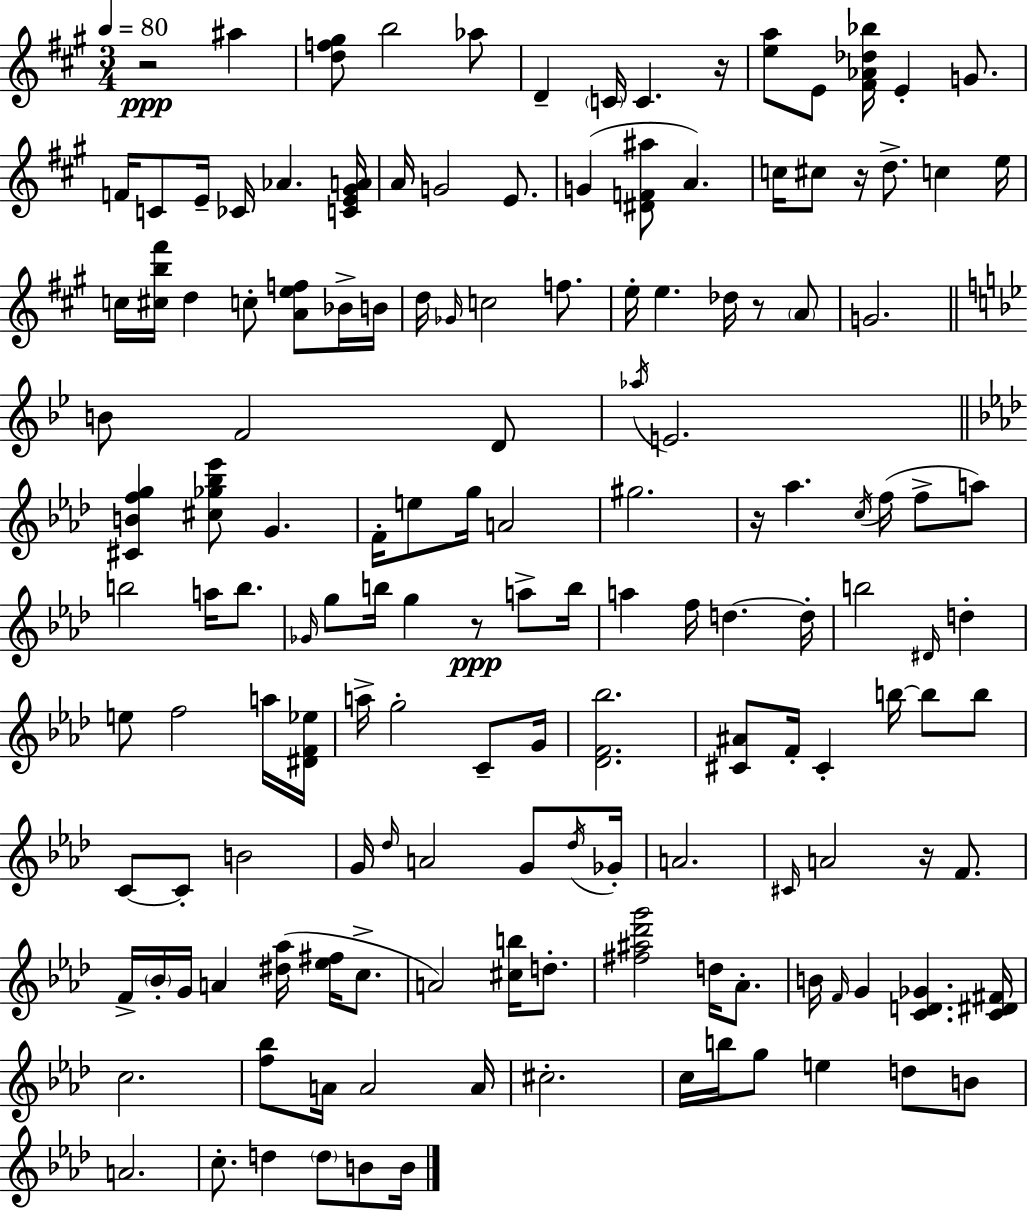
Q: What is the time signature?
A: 3/4